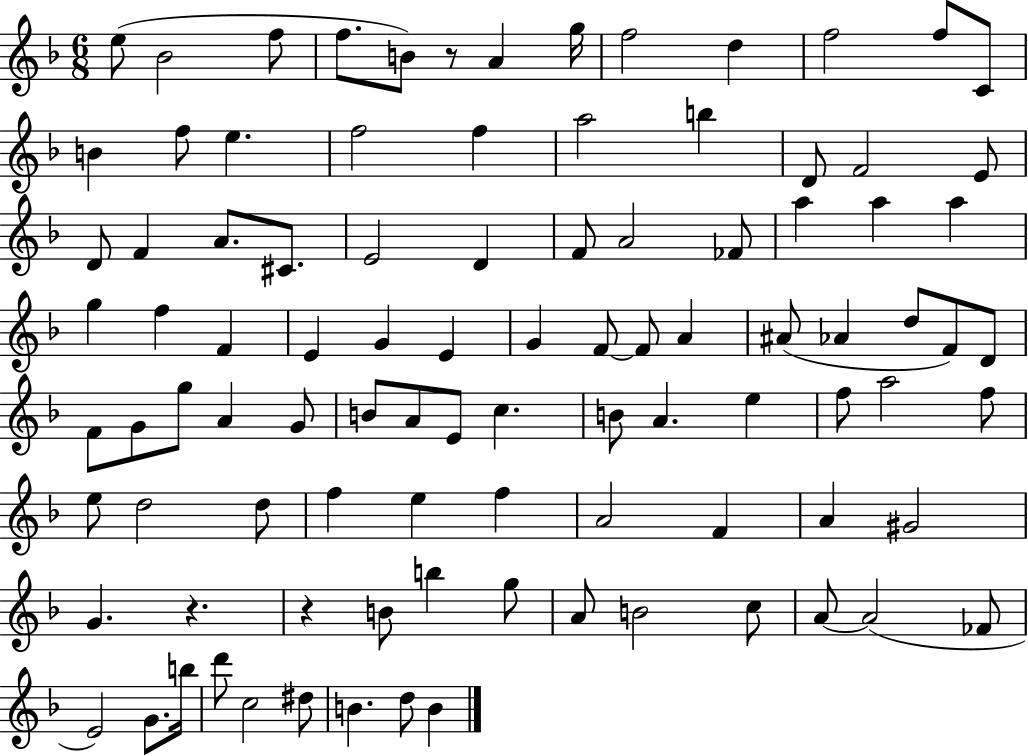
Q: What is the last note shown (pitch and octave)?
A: B4